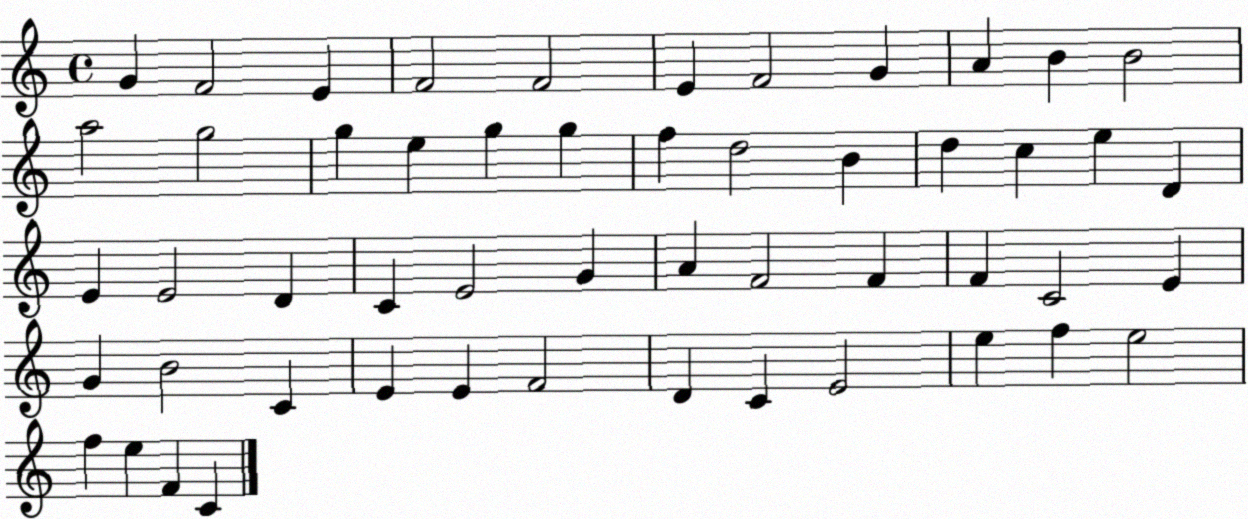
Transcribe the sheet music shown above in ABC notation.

X:1
T:
M:C
L:1/8
K:C
G2 F4 E2 | F4 F4 | E2 F4 G2 | A2 B2 B4 |
a4 g4 | g2 e2 g2 g2 | f2 d4 B2 | d2 c2 e2 D2 |
E2 E4 D2 | C2 E4 G2 | A2 F4 F2 | F2 C4 E2 |
G2 B4 C2 | E2 E2 F4 | D2 C2 E4 | e2 f2 e4 |
f2 e2 F2 C2 |]